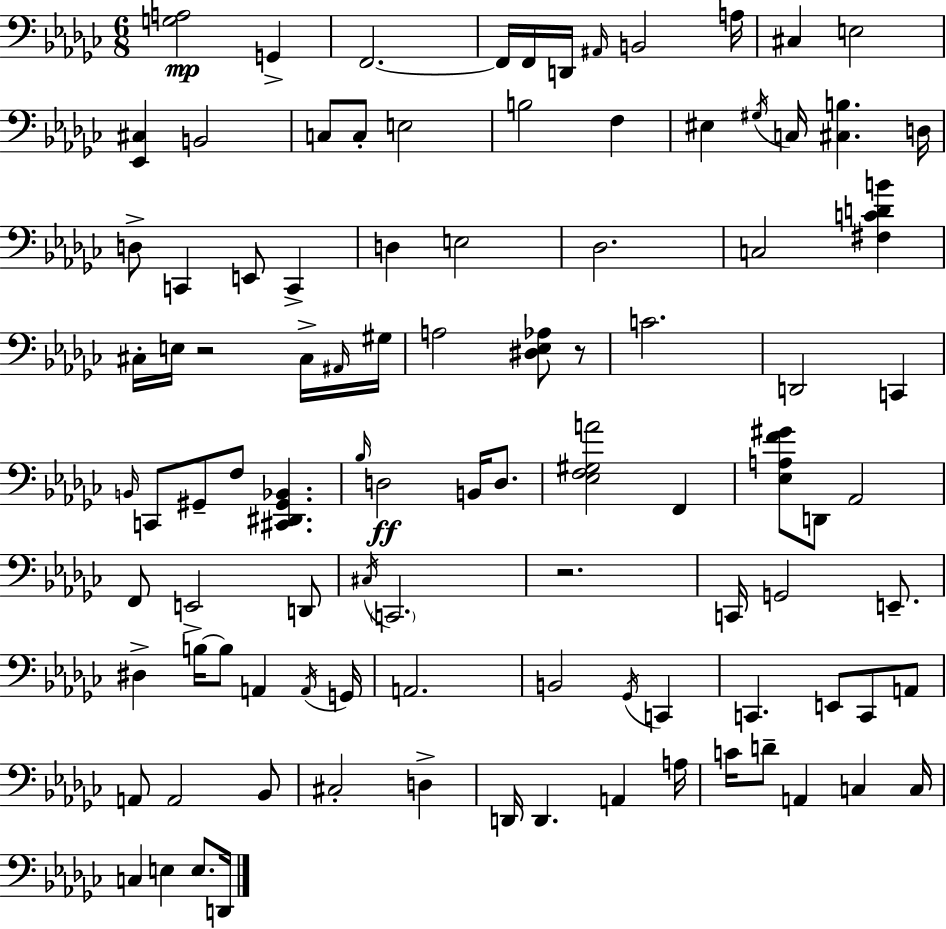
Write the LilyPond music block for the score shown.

{
  \clef bass
  \numericTimeSignature
  \time 6/8
  \key ees \minor
  <g a>2\mp g,4-> | f,2.~ | f,16 f,16 d,16 \grace { ais,16 } b,2 a16 | cis4 e2 | \break <ees, cis>4 b,2 | c8 c8-. e2 | b2 f4 | eis4 \acciaccatura { gis16 } c16 <cis b>4. d16 | \break d8-> c,4 e,8 c,4-> | d4 e2 | des2. | c2 <fis c' d' b'>4 | \break cis16-. e16 r2 cis16-> \grace { ais,16 } gis16 | a2 <dis ees aes>8 r8 | c'2. | d,2 c,4 | \break \grace { b,16 } c,8 gis,8-- f8 <cis, dis, gis, bes,>4. | \grace { bes16 }\ff d2 b,16 d8. | <ees f gis a'>2 f,4 | <ees a f' gis'>8 d,8 aes,2 | \break f,8 e,2-> d,8 | \acciaccatura { cis16 } \parenthesize c,2. | r2. | c,16 g,2 e,8.-- | \break dis4-> b16~ b8 a,4 \acciaccatura { a,16 } g,16 | a,2. | b,2 \acciaccatura { ges,16 } c,4 | c,4. e,8 c,8 a,8 | \break a,8 a,2 bes,8 | cis2-. d4-> | d,16 d,4. a,4 a16 | c'16 d'8-- a,4 c4 c16 | \break c4 e4 e8. d,16 | \bar "|."
}